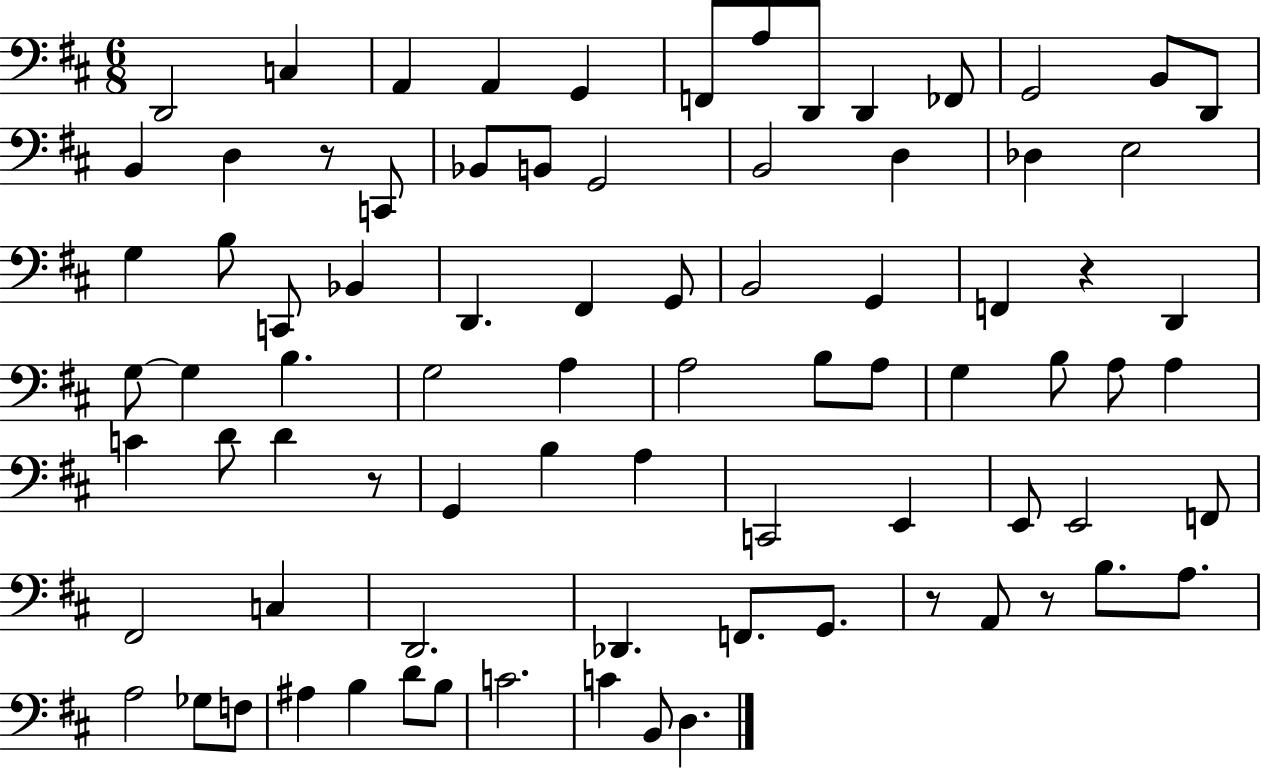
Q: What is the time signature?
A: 6/8